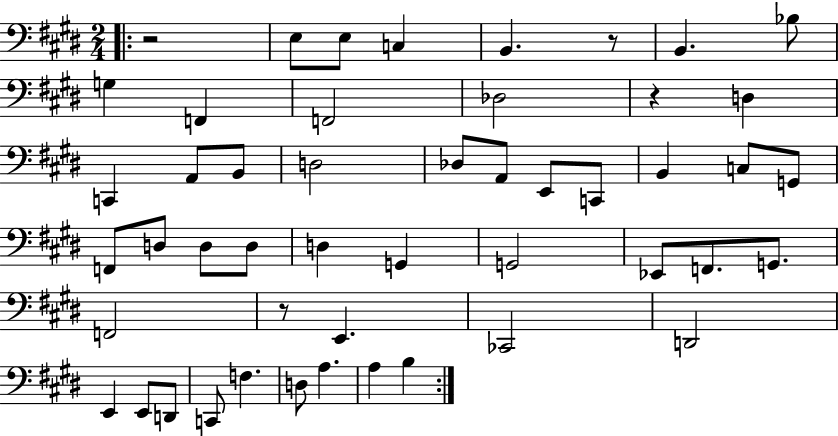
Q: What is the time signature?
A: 2/4